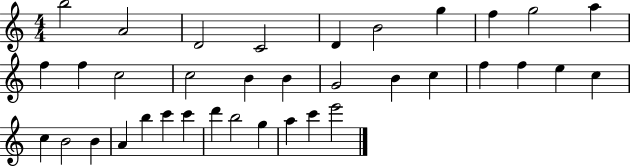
{
  \clef treble
  \numericTimeSignature
  \time 4/4
  \key c \major
  b''2 a'2 | d'2 c'2 | d'4 b'2 g''4 | f''4 g''2 a''4 | \break f''4 f''4 c''2 | c''2 b'4 b'4 | g'2 b'4 c''4 | f''4 f''4 e''4 c''4 | \break c''4 b'2 b'4 | a'4 b''4 c'''4 c'''4 | d'''4 b''2 g''4 | a''4 c'''4 e'''2 | \break \bar "|."
}